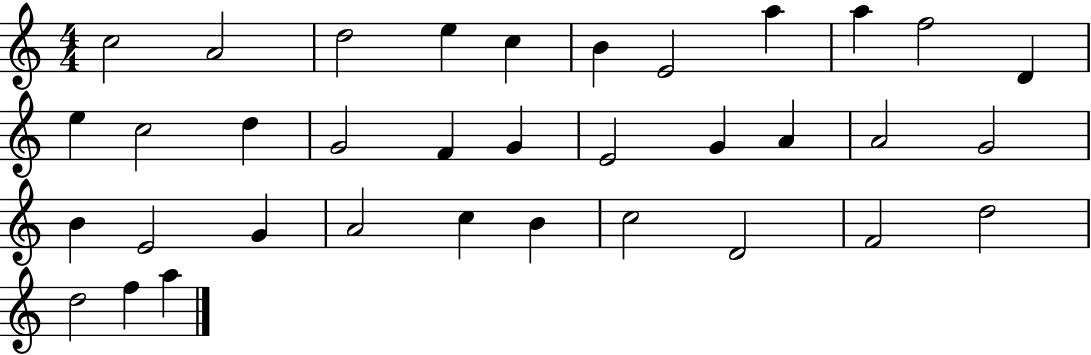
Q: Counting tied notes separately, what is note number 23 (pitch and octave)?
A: B4